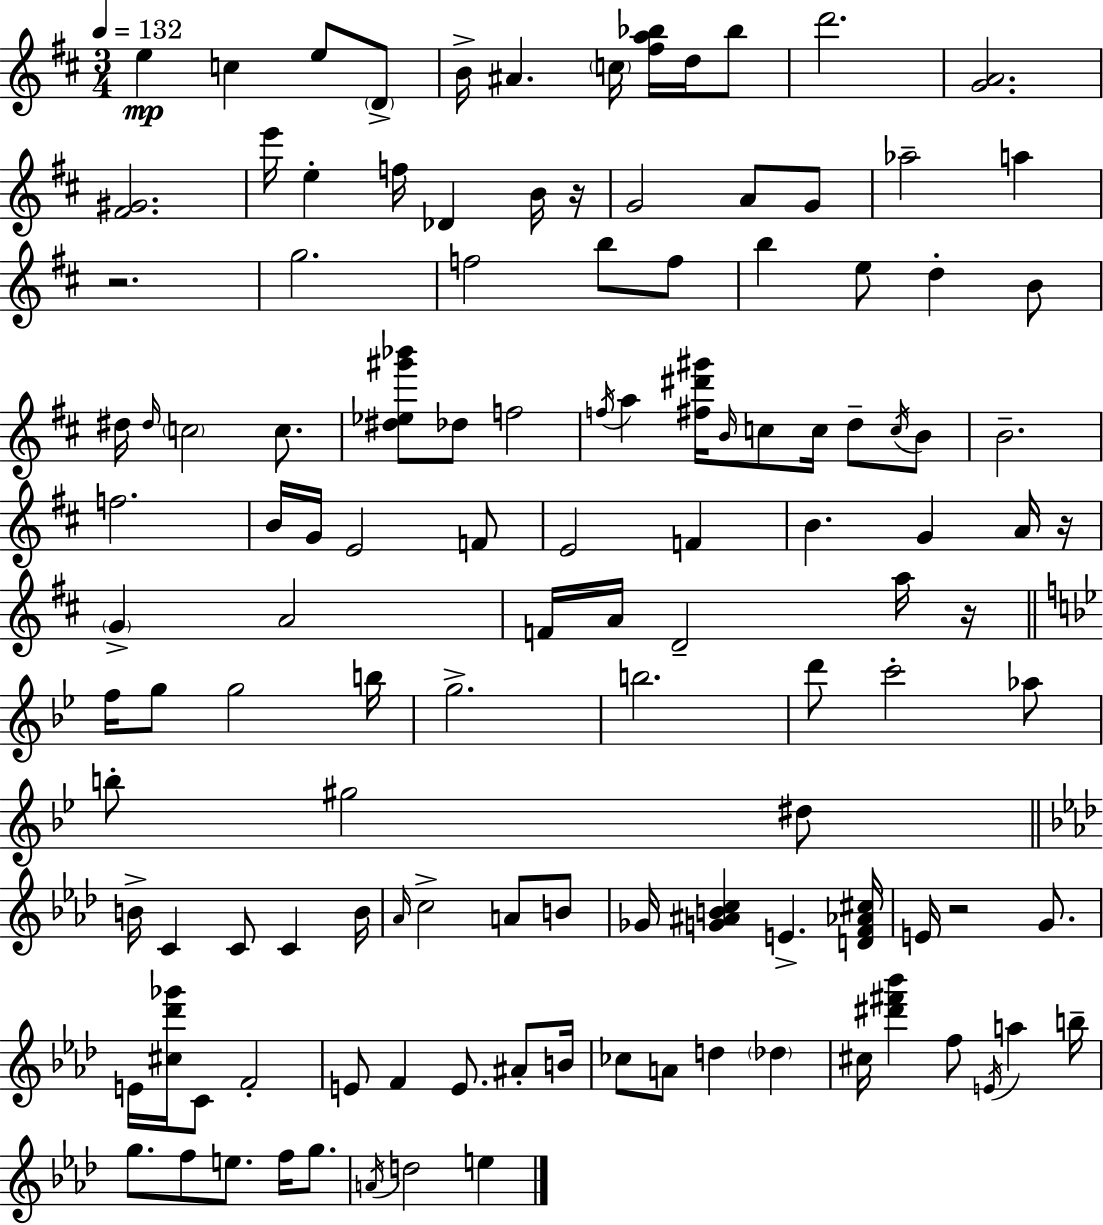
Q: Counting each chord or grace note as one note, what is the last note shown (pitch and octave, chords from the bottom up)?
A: E5